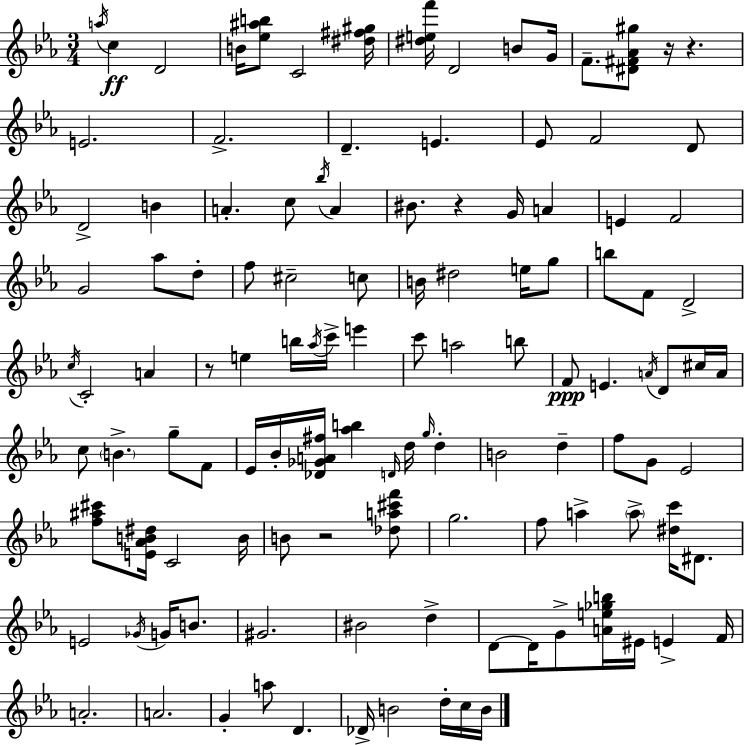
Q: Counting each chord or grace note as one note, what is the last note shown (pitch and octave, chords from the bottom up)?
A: B4